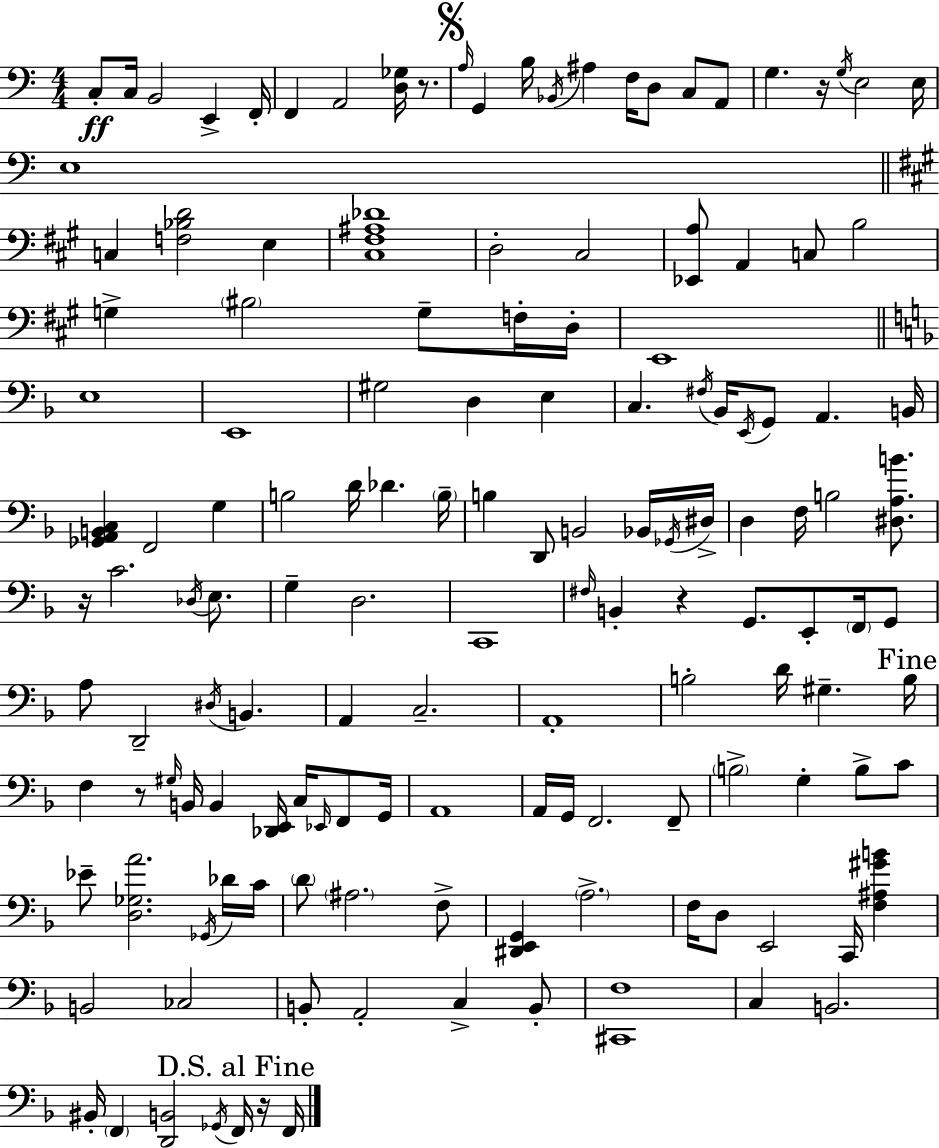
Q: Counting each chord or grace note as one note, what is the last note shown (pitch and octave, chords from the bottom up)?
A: F2